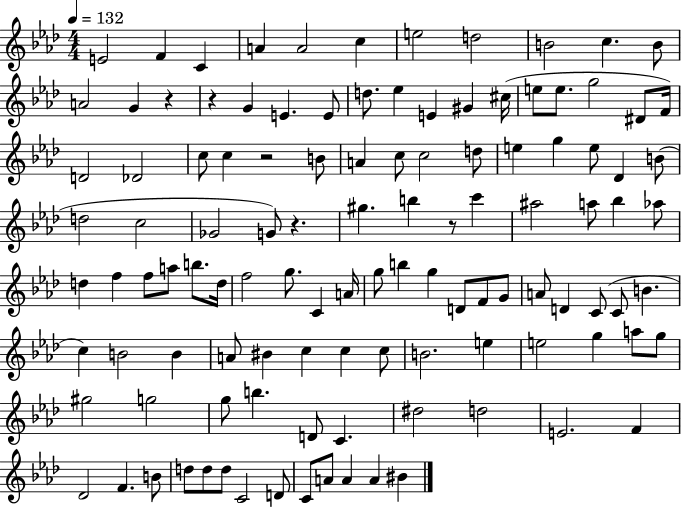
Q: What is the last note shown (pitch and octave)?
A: B#4